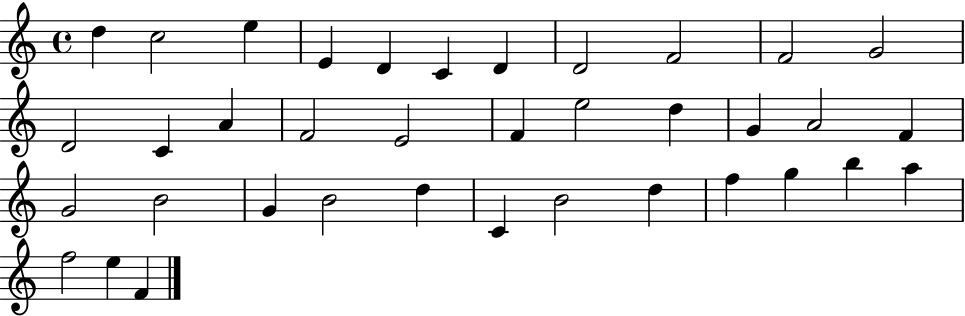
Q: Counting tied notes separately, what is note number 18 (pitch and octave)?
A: E5